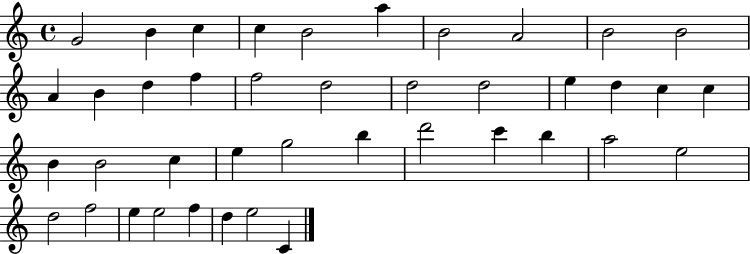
{
  \clef treble
  \time 4/4
  \defaultTimeSignature
  \key c \major
  g'2 b'4 c''4 | c''4 b'2 a''4 | b'2 a'2 | b'2 b'2 | \break a'4 b'4 d''4 f''4 | f''2 d''2 | d''2 d''2 | e''4 d''4 c''4 c''4 | \break b'4 b'2 c''4 | e''4 g''2 b''4 | d'''2 c'''4 b''4 | a''2 e''2 | \break d''2 f''2 | e''4 e''2 f''4 | d''4 e''2 c'4 | \bar "|."
}